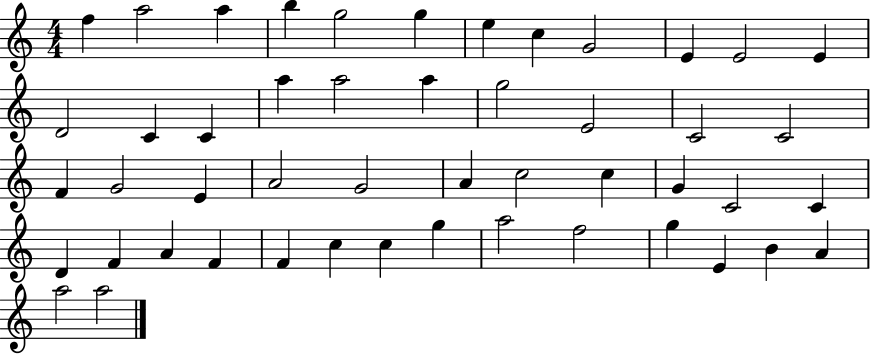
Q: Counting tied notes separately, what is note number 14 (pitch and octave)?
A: C4